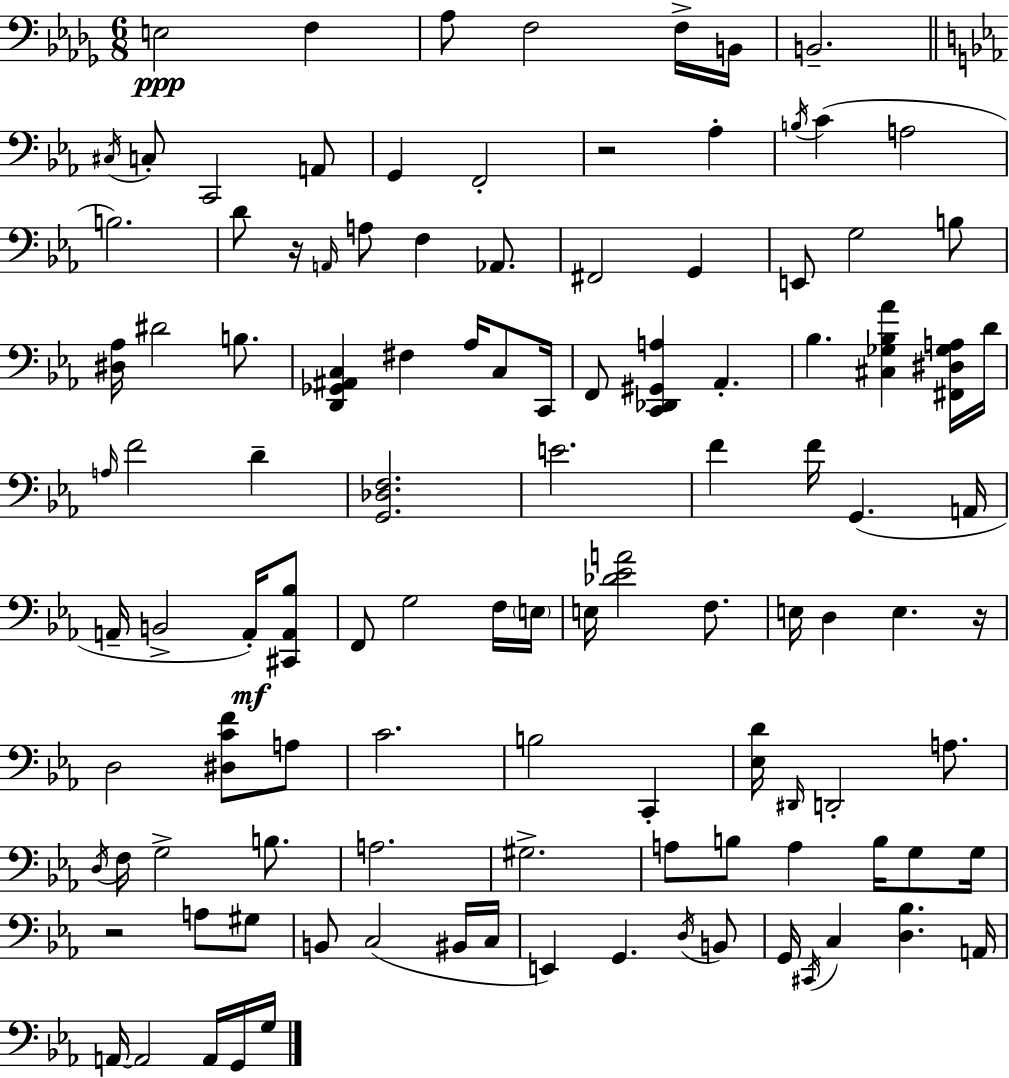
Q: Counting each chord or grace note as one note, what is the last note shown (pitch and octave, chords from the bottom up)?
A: G3